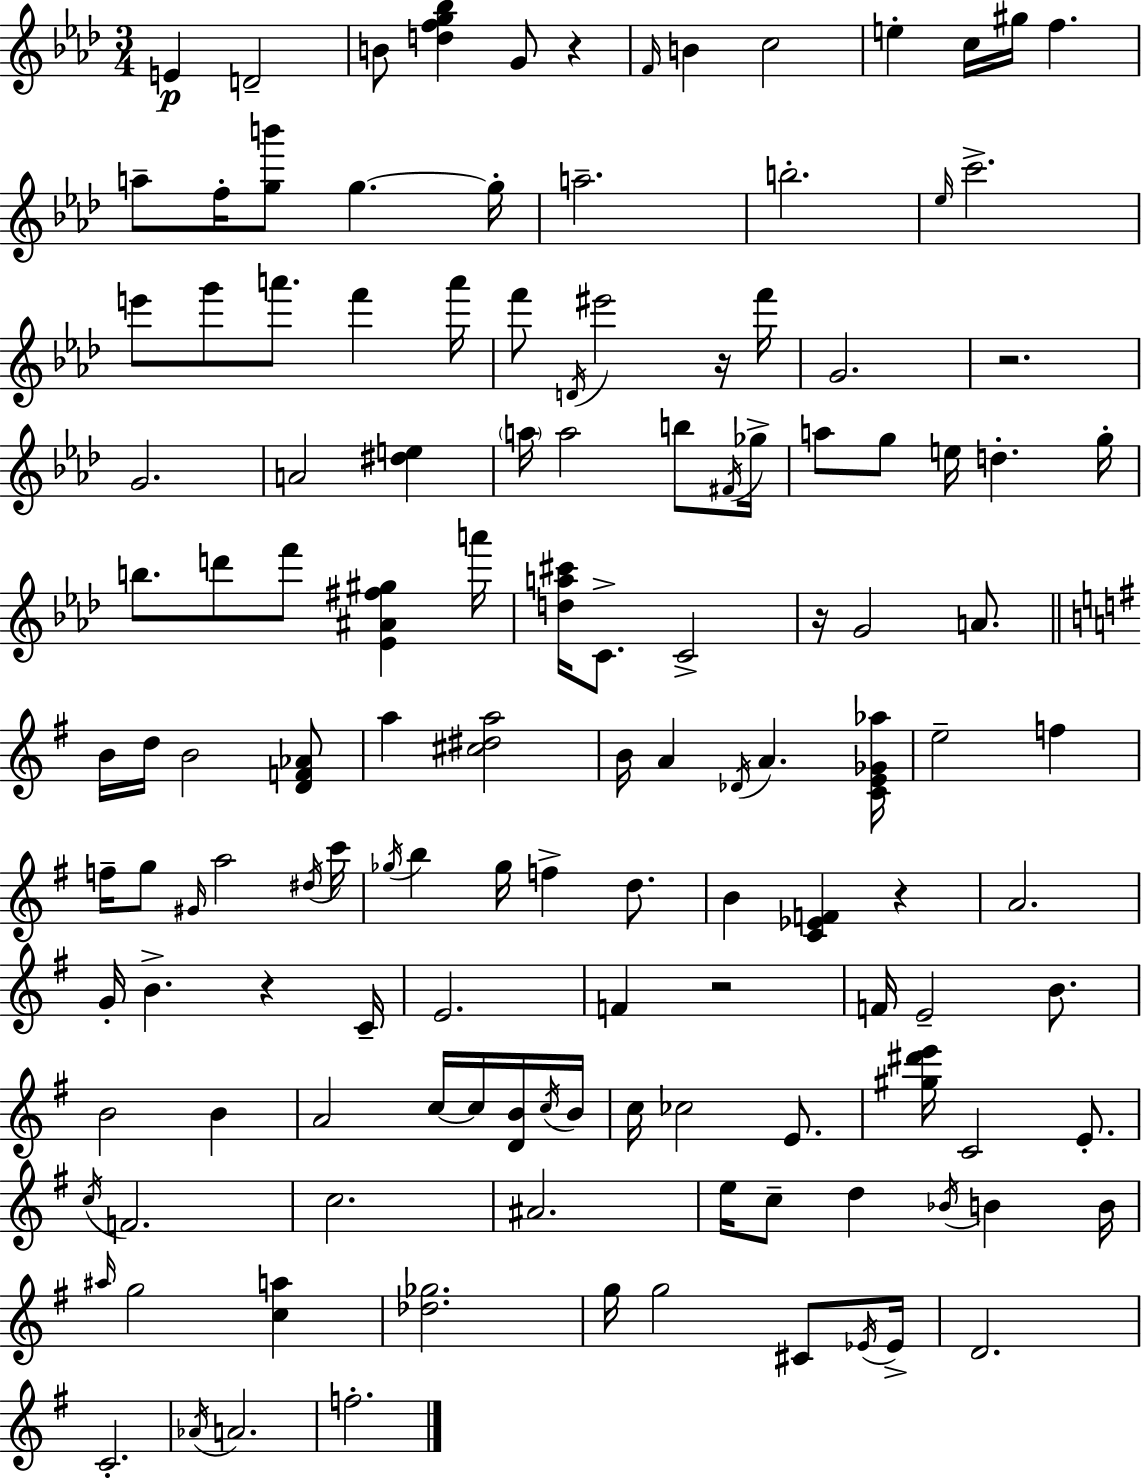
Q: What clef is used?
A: treble